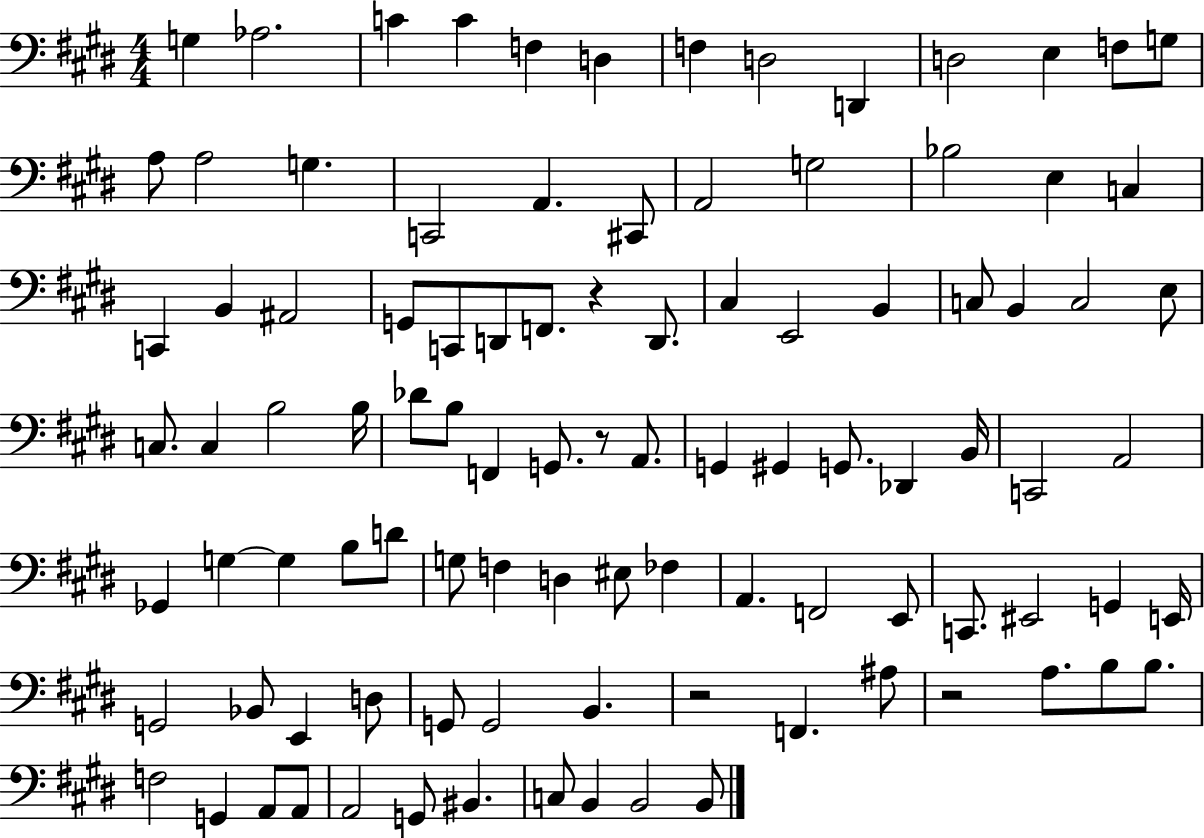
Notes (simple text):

G3/q Ab3/h. C4/q C4/q F3/q D3/q F3/q D3/h D2/q D3/h E3/q F3/e G3/e A3/e A3/h G3/q. C2/h A2/q. C#2/e A2/h G3/h Bb3/h E3/q C3/q C2/q B2/q A#2/h G2/e C2/e D2/e F2/e. R/q D2/e. C#3/q E2/h B2/q C3/e B2/q C3/h E3/e C3/e. C3/q B3/h B3/s Db4/e B3/e F2/q G2/e. R/e A2/e. G2/q G#2/q G2/e. Db2/q B2/s C2/h A2/h Gb2/q G3/q G3/q B3/e D4/e G3/e F3/q D3/q E#3/e Fb3/q A2/q. F2/h E2/e C2/e. E#2/h G2/q E2/s G2/h Bb2/e E2/q D3/e G2/e G2/h B2/q. R/h F2/q. A#3/e R/h A3/e. B3/e B3/e. F3/h G2/q A2/e A2/e A2/h G2/e B#2/q. C3/e B2/q B2/h B2/e